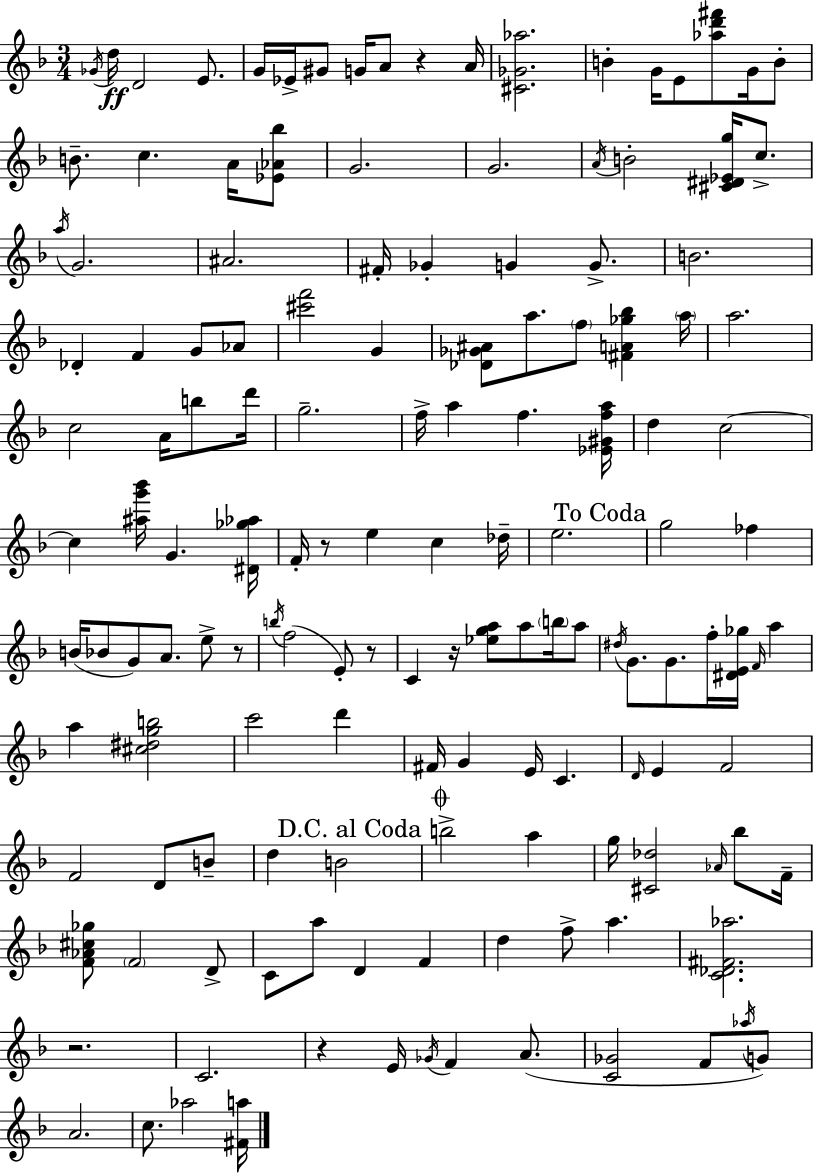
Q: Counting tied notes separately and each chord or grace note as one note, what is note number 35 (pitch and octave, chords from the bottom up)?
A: B4